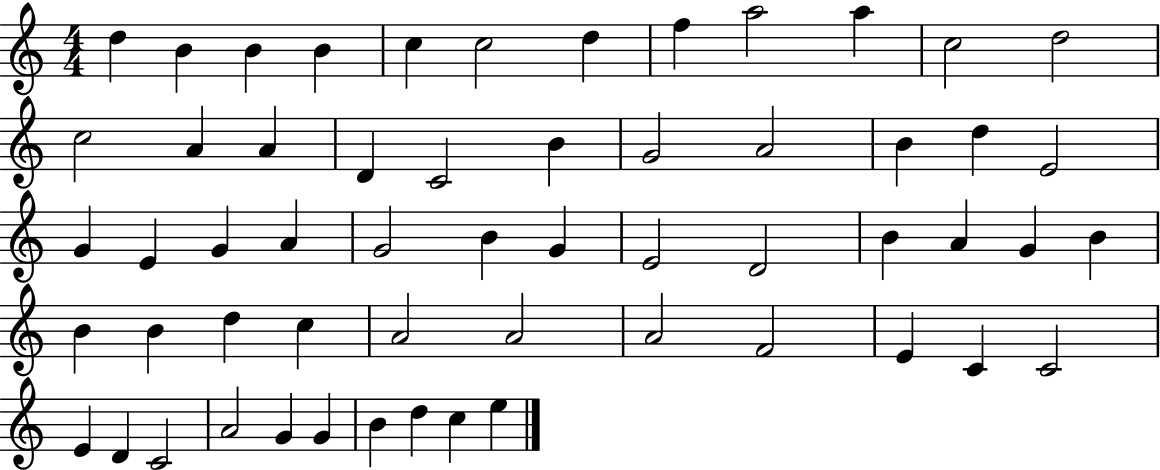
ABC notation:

X:1
T:
M:4/4
L:1/8
K:C
d2 B2 B2 B2 | c2 c4 d2 | f2 a4 a2 | c4 d4 |
c4 A2 A2 | D2 C4 B2 | G4 A4 | B2 d2 E4 |
G2 E2 G2 A2 | G4 B2 G2 | E4 D4 | B2 A2 G2 B2 |
B2 B2 d2 c2 | A4 A4 | A4 F4 | E2 C2 C4 |
E2 D2 C4 | A4 G2 G2 | B2 d2 c2 e2 |]